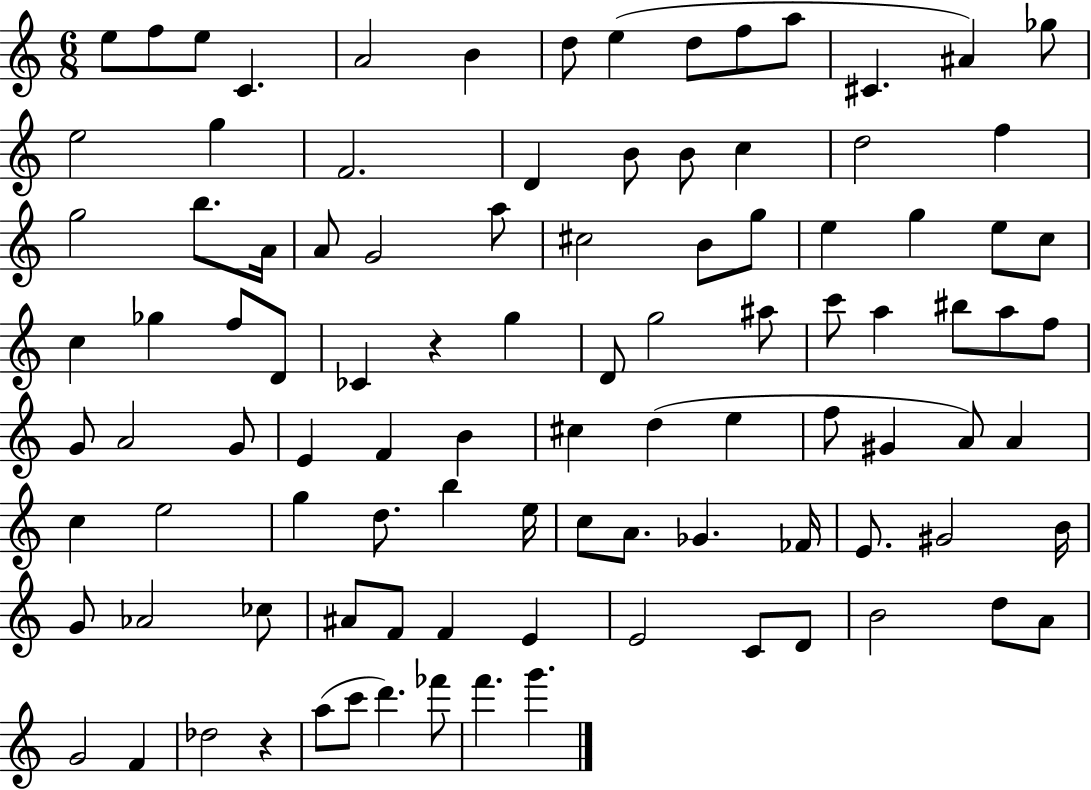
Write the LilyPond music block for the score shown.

{
  \clef treble
  \numericTimeSignature
  \time 6/8
  \key c \major
  e''8 f''8 e''8 c'4. | a'2 b'4 | d''8 e''4( d''8 f''8 a''8 | cis'4. ais'4) ges''8 | \break e''2 g''4 | f'2. | d'4 b'8 b'8 c''4 | d''2 f''4 | \break g''2 b''8. a'16 | a'8 g'2 a''8 | cis''2 b'8 g''8 | e''4 g''4 e''8 c''8 | \break c''4 ges''4 f''8 d'8 | ces'4 r4 g''4 | d'8 g''2 ais''8 | c'''8 a''4 bis''8 a''8 f''8 | \break g'8 a'2 g'8 | e'4 f'4 b'4 | cis''4 d''4( e''4 | f''8 gis'4 a'8) a'4 | \break c''4 e''2 | g''4 d''8. b''4 e''16 | c''8 a'8. ges'4. fes'16 | e'8. gis'2 b'16 | \break g'8 aes'2 ces''8 | ais'8 f'8 f'4 e'4 | e'2 c'8 d'8 | b'2 d''8 a'8 | \break g'2 f'4 | des''2 r4 | a''8( c'''8 d'''4.) fes'''8 | f'''4. g'''4. | \break \bar "|."
}